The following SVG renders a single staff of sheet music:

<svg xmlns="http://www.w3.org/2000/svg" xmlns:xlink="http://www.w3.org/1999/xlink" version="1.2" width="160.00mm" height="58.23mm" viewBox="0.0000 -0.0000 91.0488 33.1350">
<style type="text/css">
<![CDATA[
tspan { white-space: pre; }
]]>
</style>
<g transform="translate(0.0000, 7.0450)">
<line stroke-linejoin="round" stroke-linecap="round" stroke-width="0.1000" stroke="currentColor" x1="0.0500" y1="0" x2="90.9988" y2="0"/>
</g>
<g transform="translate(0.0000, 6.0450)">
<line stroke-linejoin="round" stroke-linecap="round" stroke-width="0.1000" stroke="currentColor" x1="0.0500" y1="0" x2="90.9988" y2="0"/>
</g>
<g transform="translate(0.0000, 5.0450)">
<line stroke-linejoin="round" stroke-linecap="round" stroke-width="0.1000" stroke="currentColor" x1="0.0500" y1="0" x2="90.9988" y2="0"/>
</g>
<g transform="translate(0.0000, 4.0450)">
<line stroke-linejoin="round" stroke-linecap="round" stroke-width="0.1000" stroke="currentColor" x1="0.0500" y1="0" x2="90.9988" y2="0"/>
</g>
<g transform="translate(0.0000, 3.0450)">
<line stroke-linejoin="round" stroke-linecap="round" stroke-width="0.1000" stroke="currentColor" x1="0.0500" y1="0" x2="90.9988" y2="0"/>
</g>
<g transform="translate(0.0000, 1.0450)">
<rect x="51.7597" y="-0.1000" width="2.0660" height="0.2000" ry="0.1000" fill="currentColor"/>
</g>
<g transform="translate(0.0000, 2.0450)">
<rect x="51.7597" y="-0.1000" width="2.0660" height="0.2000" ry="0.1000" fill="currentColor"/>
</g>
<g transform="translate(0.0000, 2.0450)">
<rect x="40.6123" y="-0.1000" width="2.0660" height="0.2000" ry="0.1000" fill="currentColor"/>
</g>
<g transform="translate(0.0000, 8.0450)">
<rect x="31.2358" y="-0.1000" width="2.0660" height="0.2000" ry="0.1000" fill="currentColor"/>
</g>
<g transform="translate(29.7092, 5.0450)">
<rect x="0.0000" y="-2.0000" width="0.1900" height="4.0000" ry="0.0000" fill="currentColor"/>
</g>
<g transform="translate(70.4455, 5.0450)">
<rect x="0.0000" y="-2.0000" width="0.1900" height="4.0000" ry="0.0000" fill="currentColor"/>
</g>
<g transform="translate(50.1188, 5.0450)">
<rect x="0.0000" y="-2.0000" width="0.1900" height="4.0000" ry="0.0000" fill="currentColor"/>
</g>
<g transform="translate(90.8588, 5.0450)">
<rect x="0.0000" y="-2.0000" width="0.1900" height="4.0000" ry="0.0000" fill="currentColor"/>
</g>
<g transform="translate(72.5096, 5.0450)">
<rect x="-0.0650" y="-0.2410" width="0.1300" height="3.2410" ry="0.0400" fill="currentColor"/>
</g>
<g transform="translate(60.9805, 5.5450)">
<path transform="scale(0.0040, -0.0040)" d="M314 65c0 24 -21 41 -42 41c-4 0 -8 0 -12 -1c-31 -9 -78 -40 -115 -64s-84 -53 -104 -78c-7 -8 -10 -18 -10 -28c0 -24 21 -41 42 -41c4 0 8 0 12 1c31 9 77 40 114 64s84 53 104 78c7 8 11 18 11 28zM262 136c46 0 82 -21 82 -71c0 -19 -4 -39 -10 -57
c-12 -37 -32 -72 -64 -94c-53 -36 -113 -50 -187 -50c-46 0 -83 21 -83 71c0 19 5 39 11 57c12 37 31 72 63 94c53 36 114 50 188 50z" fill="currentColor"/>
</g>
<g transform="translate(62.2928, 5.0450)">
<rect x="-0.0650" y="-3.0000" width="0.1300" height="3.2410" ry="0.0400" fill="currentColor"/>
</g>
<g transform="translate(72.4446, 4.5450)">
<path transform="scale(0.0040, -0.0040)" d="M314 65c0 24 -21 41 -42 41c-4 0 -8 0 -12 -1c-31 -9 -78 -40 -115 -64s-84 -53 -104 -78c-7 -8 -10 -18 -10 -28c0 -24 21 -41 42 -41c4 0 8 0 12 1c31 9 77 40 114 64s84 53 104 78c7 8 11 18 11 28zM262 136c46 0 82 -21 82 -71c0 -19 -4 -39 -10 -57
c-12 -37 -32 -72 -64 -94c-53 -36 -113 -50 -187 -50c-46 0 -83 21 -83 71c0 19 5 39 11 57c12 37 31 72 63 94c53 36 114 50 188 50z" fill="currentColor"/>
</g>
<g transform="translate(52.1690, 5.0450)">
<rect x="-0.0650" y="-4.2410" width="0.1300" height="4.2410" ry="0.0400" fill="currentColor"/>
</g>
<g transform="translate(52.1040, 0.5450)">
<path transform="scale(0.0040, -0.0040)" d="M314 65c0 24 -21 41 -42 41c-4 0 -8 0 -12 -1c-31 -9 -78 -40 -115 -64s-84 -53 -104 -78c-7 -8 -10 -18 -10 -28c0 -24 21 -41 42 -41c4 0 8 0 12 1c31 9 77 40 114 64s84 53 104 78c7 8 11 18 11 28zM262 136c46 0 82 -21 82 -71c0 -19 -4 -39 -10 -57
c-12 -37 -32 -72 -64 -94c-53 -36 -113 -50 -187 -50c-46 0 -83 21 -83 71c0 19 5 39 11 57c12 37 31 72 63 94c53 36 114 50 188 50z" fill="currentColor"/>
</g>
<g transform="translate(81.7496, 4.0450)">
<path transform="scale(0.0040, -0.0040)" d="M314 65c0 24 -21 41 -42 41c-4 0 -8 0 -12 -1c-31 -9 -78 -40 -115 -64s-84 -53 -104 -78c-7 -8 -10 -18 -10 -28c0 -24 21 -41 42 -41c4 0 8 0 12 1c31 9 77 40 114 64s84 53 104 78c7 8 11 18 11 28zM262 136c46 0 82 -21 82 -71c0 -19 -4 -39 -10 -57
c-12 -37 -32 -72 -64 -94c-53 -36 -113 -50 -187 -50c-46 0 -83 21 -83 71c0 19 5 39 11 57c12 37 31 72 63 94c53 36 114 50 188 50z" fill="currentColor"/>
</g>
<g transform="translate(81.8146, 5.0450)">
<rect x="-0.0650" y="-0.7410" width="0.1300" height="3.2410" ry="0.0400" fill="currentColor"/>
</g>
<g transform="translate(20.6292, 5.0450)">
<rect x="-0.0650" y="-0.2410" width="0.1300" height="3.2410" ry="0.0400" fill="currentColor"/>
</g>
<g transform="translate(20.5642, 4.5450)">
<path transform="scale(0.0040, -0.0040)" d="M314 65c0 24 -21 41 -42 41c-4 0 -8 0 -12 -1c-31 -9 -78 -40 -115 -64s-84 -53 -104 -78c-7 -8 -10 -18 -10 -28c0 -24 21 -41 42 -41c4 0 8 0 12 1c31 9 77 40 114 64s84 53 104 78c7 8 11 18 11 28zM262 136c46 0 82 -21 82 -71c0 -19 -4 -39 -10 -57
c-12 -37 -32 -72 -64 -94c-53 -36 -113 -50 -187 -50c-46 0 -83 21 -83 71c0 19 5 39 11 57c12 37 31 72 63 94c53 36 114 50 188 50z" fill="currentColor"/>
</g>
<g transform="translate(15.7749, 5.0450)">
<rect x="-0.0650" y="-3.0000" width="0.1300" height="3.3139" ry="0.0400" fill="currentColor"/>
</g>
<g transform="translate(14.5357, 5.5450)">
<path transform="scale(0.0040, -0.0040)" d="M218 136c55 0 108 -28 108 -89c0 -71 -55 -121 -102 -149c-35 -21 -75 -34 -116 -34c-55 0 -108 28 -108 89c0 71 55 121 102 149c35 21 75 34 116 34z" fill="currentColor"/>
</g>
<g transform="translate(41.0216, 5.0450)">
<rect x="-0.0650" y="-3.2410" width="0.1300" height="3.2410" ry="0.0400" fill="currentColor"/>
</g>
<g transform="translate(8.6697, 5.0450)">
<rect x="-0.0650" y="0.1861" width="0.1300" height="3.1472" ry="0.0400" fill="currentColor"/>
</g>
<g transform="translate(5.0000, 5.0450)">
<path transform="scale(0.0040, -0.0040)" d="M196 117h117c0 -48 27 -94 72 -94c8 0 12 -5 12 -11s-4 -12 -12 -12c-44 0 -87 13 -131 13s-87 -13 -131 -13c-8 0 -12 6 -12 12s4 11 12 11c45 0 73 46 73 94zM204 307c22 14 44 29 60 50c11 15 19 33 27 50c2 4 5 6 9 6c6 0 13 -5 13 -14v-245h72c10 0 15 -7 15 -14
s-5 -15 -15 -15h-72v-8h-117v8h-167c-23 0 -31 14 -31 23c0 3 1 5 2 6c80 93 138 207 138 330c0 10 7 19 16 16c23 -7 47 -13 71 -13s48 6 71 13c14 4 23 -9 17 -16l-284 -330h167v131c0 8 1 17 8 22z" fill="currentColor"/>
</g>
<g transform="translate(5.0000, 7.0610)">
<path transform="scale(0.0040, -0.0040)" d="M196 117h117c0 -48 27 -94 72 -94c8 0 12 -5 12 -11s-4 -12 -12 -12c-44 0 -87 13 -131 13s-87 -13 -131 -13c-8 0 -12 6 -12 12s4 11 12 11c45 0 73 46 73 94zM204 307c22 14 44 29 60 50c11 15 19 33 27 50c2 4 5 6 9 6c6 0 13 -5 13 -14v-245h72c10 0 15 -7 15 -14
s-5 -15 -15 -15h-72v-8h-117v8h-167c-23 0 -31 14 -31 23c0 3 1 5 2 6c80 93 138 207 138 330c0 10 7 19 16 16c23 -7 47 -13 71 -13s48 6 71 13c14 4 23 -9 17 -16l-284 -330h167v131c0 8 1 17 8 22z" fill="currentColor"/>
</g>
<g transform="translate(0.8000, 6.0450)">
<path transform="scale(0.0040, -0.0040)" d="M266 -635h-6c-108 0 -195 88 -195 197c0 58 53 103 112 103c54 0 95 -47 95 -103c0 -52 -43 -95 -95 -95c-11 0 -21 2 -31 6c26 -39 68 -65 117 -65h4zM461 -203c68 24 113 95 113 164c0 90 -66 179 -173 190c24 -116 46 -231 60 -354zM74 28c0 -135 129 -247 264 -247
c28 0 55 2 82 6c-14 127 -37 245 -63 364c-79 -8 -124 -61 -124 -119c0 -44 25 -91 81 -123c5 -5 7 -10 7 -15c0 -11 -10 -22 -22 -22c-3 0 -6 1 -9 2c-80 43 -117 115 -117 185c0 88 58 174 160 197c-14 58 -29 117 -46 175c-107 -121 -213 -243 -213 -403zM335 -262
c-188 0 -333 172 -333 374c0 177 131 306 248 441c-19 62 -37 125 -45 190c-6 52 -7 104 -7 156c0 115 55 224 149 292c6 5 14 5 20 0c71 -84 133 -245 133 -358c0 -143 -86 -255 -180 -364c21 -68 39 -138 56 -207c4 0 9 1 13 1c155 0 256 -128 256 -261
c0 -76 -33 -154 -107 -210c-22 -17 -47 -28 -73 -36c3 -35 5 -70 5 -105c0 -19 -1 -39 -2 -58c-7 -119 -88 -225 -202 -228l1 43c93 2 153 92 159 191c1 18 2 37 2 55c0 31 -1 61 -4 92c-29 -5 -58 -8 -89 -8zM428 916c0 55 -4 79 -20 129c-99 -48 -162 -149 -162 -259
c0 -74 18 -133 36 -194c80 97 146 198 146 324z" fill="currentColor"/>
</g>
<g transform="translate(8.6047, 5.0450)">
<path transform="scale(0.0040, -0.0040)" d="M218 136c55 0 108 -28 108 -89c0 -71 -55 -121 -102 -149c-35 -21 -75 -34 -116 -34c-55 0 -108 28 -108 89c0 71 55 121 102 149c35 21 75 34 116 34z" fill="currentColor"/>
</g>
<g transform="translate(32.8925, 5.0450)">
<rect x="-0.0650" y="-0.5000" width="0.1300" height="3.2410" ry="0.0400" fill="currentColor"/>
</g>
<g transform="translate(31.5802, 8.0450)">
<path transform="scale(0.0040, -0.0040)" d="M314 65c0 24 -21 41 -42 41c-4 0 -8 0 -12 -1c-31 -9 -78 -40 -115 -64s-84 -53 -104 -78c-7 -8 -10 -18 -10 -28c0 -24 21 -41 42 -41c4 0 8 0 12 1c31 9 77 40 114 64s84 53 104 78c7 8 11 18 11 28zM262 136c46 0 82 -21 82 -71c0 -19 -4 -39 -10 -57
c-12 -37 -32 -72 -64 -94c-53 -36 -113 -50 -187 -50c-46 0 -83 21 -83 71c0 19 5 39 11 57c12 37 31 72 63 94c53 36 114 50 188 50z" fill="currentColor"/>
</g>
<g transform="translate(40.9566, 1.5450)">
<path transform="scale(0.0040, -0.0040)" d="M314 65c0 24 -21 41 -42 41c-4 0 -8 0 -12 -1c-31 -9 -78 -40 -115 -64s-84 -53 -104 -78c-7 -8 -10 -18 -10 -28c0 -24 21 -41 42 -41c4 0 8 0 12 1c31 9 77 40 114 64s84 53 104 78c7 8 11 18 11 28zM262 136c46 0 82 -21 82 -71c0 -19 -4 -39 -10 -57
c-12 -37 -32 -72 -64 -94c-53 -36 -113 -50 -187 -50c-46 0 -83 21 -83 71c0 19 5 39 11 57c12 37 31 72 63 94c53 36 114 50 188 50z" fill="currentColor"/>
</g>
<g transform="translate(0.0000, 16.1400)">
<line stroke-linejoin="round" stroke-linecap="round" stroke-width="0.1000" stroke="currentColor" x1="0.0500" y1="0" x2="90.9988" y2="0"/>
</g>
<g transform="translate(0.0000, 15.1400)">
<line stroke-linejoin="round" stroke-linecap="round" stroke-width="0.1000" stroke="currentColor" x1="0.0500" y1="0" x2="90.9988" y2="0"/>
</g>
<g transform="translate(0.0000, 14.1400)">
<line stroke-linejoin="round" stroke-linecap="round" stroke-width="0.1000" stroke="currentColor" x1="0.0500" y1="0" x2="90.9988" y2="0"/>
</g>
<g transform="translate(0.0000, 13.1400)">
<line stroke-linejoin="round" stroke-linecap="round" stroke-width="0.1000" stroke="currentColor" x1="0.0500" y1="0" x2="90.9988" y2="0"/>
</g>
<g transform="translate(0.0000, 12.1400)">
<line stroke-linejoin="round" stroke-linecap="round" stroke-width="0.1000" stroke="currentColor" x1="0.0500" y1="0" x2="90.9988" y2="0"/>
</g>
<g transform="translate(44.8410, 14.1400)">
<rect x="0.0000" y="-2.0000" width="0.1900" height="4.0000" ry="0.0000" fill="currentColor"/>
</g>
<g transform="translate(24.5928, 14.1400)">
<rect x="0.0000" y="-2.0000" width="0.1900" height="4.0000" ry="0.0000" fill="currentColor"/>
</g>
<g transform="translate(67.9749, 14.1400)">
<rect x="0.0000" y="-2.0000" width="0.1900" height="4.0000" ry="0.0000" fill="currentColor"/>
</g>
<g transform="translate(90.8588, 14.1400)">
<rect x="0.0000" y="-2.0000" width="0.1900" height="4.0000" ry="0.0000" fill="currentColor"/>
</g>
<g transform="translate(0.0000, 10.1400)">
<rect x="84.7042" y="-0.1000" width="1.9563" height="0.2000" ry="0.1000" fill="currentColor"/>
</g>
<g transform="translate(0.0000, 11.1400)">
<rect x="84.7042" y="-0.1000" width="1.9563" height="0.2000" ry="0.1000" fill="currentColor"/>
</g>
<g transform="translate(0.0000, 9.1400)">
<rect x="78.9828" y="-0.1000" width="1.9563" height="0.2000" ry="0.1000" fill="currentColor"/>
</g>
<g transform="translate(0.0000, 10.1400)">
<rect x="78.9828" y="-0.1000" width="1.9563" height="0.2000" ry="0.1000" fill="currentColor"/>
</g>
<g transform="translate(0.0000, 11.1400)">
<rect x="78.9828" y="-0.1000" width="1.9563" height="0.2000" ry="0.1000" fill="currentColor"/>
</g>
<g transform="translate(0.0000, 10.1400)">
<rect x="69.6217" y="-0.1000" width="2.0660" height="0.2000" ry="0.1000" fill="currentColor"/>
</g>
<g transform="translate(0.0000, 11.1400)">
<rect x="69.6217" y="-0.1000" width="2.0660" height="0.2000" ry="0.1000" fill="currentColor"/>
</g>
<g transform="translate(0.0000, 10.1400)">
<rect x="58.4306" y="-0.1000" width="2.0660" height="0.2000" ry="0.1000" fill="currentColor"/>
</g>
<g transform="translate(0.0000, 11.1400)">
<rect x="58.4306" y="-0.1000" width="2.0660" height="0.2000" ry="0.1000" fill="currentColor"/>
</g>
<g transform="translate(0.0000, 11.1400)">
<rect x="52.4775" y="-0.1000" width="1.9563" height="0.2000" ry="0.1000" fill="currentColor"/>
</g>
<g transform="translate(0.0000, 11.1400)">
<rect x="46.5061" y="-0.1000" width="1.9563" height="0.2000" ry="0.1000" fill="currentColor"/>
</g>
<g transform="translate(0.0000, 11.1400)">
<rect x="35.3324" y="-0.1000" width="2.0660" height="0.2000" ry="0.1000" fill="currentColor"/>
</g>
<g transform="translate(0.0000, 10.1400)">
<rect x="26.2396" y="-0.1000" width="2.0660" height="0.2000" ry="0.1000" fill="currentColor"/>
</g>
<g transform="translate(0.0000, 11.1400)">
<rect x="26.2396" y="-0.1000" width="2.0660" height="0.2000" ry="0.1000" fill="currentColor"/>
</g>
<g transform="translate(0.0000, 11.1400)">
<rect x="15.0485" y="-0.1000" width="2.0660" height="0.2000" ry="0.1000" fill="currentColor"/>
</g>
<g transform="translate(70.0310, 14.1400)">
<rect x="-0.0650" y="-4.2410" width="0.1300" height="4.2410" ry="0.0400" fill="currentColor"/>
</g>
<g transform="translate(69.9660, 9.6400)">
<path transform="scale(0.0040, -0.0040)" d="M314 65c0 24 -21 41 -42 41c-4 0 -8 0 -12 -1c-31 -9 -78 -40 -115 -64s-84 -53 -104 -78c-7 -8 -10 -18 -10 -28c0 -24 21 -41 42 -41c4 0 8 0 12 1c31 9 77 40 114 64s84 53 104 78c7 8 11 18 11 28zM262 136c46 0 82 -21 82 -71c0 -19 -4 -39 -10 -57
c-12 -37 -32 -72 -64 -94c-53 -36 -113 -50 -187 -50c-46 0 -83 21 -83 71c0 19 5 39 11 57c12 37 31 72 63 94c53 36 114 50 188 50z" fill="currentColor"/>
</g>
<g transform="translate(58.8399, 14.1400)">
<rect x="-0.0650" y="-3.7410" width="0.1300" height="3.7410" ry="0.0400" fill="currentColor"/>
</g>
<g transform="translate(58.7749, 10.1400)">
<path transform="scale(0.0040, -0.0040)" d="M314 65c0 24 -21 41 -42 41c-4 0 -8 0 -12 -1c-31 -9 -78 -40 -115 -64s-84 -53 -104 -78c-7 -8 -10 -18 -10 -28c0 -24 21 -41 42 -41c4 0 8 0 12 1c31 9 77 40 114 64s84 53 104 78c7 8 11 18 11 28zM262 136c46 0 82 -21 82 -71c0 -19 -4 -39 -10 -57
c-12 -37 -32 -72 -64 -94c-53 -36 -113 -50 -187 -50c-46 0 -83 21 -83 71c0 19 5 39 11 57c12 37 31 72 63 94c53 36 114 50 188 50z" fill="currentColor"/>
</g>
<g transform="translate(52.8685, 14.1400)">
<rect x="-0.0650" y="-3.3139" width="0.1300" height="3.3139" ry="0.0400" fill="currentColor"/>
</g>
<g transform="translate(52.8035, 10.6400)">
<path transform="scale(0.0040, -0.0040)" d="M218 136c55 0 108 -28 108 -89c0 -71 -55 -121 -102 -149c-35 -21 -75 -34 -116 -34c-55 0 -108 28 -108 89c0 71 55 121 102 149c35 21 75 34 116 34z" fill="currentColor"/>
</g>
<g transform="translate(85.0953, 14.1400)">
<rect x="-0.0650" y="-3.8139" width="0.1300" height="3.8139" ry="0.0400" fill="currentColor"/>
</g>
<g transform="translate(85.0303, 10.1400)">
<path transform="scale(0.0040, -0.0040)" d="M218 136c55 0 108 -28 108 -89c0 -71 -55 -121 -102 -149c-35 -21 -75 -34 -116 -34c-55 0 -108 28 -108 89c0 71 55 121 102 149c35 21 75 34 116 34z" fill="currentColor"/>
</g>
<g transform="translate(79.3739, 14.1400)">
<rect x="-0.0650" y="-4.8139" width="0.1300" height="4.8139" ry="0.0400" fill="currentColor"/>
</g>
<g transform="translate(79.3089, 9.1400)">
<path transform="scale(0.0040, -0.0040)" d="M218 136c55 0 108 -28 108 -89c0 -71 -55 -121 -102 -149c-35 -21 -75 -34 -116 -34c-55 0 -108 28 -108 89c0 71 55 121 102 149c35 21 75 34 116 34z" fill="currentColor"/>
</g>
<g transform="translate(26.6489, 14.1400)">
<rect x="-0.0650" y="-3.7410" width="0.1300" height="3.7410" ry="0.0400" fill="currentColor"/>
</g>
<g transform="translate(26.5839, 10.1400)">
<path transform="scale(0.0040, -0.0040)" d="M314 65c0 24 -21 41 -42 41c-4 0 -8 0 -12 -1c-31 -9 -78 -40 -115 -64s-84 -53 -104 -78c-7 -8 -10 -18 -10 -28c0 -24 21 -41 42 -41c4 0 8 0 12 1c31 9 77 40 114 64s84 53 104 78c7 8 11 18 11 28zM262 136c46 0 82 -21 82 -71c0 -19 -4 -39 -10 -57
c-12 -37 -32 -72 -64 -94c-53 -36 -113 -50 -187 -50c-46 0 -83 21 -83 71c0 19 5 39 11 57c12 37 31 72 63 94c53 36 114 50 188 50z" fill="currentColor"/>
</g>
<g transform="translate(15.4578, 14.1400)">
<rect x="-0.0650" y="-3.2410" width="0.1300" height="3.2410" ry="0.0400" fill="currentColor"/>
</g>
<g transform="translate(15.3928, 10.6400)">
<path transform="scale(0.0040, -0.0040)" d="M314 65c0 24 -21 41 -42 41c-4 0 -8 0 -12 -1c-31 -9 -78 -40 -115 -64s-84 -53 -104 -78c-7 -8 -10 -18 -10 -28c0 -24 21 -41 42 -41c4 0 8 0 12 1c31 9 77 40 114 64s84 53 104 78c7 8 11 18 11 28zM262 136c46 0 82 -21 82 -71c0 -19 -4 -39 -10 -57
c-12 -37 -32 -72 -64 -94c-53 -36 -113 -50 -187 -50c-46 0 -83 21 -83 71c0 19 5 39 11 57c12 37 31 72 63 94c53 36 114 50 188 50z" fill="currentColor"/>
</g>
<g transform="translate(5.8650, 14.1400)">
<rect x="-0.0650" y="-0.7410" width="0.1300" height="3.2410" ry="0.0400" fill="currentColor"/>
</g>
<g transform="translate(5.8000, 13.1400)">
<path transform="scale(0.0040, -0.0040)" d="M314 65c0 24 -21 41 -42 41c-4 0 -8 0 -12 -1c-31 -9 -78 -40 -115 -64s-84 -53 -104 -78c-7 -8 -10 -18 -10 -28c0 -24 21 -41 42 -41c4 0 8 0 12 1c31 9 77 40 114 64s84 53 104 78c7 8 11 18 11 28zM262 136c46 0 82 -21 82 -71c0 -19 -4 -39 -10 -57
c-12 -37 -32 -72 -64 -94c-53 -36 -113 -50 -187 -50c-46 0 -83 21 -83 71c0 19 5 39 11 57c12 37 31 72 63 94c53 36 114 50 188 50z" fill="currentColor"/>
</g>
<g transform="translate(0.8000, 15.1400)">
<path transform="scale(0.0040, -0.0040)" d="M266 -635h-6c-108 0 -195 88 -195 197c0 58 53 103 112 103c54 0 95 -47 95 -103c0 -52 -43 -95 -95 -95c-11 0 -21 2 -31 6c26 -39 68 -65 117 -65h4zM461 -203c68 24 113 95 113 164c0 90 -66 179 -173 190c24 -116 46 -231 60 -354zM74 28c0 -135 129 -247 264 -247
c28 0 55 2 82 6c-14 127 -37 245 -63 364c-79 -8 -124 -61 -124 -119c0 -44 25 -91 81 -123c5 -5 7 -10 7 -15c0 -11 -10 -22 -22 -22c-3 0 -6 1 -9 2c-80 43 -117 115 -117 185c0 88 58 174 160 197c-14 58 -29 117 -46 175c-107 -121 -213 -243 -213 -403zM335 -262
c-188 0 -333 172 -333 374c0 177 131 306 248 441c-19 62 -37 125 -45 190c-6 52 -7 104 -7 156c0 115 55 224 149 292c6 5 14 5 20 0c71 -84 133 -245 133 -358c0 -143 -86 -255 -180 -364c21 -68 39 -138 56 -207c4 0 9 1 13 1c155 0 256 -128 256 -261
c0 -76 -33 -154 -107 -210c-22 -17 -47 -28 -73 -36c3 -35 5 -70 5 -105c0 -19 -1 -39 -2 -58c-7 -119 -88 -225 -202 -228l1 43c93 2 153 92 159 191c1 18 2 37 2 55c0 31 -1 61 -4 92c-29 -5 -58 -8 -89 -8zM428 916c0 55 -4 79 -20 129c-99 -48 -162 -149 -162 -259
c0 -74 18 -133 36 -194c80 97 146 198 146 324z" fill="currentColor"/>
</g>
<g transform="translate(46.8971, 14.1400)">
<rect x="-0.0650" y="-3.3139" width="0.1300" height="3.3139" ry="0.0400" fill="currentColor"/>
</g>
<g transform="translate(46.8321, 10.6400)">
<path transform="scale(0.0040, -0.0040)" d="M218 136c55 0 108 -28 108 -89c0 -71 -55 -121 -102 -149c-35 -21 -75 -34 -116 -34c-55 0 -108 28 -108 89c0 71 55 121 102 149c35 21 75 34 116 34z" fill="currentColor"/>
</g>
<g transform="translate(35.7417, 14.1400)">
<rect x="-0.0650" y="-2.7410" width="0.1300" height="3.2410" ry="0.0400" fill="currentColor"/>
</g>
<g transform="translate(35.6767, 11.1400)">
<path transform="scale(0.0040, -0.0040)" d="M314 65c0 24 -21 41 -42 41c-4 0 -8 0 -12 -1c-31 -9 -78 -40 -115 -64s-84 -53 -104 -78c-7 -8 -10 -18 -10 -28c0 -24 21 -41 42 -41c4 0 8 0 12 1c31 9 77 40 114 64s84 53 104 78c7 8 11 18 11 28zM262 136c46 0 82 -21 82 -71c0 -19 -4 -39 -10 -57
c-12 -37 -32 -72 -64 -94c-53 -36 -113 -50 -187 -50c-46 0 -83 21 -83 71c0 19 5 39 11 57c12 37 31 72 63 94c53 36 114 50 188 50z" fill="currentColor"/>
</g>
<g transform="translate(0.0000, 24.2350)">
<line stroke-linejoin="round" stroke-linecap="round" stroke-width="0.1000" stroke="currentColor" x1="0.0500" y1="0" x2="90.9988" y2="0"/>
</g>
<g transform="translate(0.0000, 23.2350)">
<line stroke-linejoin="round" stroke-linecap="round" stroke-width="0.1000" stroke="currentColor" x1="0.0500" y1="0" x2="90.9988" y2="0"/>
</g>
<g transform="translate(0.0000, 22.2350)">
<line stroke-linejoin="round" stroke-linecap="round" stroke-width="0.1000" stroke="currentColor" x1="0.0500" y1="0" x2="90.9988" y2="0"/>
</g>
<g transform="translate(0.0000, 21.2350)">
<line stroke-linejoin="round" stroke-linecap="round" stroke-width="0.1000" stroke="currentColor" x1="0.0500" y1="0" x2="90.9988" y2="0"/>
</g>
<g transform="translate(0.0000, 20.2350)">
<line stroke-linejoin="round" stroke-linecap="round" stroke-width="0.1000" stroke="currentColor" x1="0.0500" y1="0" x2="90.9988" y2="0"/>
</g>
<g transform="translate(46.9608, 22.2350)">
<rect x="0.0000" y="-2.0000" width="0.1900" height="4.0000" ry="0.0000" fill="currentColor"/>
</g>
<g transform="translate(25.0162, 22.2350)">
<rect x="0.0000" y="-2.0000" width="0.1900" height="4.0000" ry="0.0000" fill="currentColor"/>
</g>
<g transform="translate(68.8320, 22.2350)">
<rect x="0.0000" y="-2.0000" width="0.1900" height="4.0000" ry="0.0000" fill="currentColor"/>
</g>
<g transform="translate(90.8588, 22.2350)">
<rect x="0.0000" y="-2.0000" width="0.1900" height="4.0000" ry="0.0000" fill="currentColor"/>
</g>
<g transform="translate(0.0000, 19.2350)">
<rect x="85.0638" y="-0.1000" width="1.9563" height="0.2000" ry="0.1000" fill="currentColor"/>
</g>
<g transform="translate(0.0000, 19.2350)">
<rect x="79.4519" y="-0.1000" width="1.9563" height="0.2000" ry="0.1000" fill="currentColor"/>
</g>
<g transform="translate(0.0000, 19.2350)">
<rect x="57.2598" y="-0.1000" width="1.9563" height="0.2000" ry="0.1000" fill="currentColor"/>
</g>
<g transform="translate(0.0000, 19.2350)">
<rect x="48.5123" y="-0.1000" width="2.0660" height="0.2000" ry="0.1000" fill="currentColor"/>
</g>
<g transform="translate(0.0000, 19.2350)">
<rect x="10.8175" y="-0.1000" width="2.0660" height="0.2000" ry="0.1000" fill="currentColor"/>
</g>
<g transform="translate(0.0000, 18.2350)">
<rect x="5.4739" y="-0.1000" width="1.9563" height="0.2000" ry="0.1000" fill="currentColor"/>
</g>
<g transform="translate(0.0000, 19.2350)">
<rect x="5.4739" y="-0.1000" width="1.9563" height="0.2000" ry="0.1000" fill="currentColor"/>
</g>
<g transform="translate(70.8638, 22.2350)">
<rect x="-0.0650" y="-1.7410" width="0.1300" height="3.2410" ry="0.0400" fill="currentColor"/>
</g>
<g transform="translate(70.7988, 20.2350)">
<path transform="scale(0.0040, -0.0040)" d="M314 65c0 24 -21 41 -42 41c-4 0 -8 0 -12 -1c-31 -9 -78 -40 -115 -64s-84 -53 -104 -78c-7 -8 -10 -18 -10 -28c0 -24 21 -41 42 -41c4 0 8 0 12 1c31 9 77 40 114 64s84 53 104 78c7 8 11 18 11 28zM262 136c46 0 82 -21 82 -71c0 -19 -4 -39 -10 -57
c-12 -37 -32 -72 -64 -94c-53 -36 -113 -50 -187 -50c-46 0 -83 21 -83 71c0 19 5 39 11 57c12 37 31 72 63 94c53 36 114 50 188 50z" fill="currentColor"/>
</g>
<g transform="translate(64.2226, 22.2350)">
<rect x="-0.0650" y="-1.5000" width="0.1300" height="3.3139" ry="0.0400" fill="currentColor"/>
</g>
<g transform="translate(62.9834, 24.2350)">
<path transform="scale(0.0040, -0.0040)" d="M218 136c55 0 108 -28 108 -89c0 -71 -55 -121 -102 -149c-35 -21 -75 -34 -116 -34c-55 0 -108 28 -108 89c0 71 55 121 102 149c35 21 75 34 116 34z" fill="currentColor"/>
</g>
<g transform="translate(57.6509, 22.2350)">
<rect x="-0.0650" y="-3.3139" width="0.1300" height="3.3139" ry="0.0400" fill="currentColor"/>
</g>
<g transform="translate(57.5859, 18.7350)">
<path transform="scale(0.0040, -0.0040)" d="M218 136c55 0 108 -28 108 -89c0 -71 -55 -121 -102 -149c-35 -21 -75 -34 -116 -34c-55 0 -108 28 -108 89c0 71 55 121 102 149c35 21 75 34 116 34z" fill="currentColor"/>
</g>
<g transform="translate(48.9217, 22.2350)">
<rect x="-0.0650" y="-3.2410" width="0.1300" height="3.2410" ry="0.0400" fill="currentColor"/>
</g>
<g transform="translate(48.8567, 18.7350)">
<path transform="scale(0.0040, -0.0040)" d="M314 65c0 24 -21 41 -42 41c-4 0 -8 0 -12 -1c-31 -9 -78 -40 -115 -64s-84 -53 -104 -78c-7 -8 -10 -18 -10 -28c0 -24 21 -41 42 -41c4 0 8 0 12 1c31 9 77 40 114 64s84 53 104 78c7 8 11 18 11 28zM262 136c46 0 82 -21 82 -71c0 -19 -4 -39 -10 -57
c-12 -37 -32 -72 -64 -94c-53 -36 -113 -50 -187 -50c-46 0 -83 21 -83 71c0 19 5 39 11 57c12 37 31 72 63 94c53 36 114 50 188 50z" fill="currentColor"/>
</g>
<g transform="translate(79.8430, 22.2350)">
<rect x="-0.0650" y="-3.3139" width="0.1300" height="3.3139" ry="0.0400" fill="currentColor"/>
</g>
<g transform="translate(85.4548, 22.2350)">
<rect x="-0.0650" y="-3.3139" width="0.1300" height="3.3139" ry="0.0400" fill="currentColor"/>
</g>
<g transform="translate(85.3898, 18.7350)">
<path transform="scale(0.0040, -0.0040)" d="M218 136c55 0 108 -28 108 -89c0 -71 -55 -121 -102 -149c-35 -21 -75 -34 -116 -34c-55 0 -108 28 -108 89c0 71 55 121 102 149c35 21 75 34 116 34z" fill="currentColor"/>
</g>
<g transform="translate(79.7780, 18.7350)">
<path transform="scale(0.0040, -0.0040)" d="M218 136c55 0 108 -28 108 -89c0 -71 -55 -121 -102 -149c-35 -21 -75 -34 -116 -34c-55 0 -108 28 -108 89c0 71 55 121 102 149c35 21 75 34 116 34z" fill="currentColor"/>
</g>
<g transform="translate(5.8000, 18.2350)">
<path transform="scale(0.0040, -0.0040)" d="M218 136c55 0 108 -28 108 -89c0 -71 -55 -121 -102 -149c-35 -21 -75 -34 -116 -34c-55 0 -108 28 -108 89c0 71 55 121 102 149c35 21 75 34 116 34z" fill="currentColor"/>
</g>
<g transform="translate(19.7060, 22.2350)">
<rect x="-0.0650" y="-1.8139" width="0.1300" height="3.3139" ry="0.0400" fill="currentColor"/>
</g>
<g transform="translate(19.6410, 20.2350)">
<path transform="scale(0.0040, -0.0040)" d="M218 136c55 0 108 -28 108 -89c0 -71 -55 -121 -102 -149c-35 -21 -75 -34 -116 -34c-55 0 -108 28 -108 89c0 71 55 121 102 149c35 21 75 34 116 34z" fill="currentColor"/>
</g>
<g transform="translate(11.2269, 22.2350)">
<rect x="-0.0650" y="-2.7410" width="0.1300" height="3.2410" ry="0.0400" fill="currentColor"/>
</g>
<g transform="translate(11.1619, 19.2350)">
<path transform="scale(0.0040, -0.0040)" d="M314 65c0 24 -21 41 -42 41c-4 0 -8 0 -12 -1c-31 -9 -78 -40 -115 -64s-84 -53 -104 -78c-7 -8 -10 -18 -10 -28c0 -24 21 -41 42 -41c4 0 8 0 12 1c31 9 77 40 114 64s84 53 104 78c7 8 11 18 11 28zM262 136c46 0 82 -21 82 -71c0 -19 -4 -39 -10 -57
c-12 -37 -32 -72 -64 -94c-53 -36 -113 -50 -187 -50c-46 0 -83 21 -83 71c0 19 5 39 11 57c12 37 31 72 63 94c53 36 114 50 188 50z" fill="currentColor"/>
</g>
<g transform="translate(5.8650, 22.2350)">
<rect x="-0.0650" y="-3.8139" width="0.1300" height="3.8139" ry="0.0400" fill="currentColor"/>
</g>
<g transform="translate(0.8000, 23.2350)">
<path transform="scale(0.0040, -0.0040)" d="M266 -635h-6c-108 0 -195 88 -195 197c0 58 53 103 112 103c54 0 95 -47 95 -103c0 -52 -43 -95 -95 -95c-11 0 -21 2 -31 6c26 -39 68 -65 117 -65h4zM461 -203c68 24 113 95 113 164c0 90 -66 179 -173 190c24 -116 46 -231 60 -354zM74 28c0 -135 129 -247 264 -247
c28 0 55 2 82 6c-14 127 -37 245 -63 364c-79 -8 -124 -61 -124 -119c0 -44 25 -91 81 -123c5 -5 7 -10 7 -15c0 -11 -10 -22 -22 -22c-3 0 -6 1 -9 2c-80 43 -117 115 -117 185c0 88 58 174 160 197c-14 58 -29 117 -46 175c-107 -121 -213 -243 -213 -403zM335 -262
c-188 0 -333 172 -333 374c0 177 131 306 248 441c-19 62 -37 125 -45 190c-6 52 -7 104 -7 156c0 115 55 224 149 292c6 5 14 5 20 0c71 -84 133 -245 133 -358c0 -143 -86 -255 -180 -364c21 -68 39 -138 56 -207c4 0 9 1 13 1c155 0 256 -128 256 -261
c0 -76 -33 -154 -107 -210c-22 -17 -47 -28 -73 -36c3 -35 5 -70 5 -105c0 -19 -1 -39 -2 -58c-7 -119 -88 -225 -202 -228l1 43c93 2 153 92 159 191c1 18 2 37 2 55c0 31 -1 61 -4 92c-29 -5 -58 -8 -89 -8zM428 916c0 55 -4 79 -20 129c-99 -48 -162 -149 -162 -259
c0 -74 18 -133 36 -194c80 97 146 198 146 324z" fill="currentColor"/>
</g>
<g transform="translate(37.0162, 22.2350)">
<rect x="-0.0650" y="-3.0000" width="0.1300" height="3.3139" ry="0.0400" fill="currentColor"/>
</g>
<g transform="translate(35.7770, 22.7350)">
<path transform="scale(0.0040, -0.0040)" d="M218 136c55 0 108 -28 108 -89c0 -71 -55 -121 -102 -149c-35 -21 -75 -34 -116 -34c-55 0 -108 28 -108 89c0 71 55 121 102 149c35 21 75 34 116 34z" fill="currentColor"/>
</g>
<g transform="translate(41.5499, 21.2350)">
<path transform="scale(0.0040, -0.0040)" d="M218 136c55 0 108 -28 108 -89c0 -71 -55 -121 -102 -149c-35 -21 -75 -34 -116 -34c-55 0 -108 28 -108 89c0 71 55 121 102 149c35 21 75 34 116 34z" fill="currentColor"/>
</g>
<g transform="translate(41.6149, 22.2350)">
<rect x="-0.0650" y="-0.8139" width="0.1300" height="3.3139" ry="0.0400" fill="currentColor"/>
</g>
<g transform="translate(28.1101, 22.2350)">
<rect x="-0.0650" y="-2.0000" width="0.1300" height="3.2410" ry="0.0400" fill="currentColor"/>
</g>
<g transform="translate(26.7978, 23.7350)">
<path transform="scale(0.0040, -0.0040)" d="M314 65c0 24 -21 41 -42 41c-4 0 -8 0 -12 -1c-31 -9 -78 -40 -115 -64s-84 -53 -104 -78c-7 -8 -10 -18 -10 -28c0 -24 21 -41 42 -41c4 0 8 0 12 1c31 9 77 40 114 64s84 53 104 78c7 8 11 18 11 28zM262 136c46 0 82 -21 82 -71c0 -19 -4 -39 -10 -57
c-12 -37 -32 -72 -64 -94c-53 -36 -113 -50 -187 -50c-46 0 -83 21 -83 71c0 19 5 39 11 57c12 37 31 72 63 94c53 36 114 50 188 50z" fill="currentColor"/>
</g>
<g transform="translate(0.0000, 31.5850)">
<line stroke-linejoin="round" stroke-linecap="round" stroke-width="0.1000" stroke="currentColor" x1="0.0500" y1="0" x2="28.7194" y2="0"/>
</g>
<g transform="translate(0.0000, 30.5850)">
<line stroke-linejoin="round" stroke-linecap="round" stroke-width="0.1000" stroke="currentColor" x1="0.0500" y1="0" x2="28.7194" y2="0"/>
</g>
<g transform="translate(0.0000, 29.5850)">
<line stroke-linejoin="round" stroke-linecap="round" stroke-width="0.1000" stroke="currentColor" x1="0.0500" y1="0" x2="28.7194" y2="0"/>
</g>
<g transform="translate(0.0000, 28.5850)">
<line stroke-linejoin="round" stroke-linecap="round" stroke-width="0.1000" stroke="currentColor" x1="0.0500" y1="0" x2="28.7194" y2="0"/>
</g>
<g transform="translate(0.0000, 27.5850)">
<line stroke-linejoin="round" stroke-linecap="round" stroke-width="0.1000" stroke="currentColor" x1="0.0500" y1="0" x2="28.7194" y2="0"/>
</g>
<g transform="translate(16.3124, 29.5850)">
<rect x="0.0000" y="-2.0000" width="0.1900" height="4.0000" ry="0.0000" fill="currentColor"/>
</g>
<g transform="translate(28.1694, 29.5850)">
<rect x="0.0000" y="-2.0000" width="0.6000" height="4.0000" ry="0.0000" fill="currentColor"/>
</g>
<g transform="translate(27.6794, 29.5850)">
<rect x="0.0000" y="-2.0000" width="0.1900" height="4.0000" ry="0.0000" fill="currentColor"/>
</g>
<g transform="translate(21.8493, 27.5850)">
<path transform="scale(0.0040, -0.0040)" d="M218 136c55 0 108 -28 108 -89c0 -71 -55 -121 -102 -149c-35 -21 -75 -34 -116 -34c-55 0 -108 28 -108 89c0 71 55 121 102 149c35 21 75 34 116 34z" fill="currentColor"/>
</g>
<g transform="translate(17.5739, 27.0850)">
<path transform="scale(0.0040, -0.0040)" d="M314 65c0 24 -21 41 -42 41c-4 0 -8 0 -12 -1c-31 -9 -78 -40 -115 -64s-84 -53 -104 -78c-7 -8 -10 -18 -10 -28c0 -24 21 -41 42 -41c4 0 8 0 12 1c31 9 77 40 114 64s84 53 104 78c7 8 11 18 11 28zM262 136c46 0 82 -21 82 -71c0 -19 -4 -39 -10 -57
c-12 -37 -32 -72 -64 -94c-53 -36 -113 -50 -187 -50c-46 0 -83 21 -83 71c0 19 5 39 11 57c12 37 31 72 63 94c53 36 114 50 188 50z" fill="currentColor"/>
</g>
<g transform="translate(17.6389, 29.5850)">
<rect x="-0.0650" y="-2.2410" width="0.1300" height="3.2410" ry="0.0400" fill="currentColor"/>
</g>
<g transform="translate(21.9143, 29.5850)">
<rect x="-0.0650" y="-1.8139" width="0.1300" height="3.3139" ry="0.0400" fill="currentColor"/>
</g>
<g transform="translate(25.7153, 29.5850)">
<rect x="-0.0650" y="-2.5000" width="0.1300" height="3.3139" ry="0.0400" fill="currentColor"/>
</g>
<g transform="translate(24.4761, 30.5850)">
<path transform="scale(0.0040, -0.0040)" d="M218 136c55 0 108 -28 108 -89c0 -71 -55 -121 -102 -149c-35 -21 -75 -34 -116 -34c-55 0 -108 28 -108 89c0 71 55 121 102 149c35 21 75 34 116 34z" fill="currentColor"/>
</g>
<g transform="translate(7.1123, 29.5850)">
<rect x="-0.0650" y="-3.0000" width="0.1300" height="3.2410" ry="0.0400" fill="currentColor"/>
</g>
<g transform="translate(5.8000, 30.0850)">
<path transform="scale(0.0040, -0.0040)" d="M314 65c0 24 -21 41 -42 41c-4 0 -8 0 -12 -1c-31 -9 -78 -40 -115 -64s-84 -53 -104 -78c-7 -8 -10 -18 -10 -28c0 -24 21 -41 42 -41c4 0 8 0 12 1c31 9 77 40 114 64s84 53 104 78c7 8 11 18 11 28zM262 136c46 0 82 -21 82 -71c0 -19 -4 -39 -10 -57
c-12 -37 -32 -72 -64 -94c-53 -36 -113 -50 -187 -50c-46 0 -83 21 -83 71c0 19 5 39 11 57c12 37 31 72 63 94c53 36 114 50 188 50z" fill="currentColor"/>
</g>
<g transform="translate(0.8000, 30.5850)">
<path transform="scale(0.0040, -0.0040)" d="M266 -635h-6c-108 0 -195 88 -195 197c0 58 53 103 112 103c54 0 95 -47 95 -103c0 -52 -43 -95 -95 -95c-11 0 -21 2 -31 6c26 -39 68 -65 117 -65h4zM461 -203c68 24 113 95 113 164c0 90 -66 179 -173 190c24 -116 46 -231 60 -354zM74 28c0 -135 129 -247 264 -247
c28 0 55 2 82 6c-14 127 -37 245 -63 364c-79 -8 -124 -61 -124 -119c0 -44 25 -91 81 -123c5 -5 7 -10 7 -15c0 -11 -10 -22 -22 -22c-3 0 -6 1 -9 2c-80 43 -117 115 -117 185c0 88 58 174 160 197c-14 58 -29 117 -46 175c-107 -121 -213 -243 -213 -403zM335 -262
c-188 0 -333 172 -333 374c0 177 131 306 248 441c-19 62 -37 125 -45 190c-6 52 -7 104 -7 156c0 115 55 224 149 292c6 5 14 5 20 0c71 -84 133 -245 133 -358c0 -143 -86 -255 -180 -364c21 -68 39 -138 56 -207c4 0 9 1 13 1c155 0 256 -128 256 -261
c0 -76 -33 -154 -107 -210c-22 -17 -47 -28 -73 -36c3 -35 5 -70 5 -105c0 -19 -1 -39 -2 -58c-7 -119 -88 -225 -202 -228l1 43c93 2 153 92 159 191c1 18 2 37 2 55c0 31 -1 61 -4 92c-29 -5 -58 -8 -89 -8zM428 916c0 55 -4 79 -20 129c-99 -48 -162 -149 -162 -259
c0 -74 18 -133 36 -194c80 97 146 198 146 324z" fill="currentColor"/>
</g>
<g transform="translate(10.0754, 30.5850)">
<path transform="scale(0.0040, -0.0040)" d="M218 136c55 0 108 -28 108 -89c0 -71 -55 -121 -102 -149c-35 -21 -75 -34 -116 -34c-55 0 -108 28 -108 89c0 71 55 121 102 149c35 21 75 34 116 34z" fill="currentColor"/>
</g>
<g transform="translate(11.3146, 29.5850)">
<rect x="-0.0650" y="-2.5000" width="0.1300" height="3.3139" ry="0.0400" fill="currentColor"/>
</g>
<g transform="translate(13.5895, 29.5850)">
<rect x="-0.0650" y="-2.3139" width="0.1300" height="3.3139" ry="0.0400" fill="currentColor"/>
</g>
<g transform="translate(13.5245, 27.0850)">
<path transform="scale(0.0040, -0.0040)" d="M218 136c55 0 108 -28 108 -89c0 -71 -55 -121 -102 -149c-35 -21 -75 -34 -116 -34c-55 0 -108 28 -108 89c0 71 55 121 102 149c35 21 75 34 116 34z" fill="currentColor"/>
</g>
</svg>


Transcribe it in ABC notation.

X:1
T:
M:4/4
L:1/8
K:C
B2 A2 c4 | C4 b4 | d'4 A4 | c4 d4 |
d4 b4 | c'4 a4 | b2 b2 c'4 | d'4 e'2 c'2 |
c'2 a4 f2 | F4 A2 d2 | b4 b2 E2 | f4 b2 b2 |
A4 G2 g2 | g4 f2 G2 |]